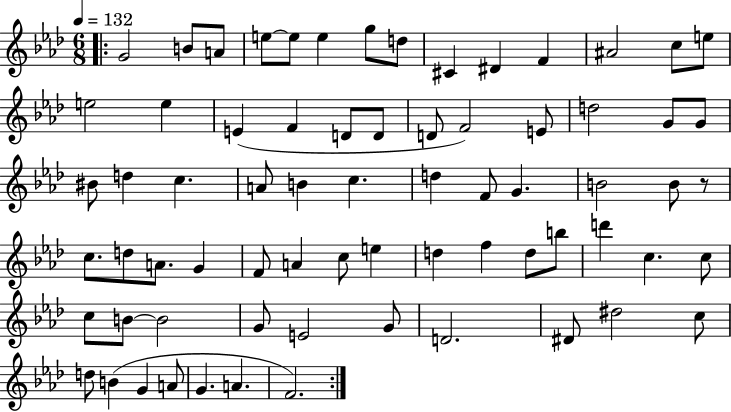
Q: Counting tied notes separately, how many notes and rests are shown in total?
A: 70